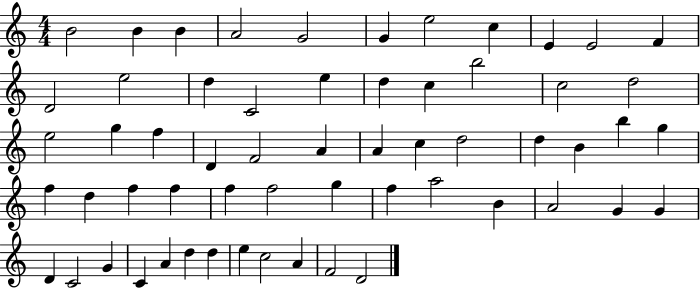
B4/h B4/q B4/q A4/h G4/h G4/q E5/h C5/q E4/q E4/h F4/q D4/h E5/h D5/q C4/h E5/q D5/q C5/q B5/h C5/h D5/h E5/h G5/q F5/q D4/q F4/h A4/q A4/q C5/q D5/h D5/q B4/q B5/q G5/q F5/q D5/q F5/q F5/q F5/q F5/h G5/q F5/q A5/h B4/q A4/h G4/q G4/q D4/q C4/h G4/q C4/q A4/q D5/q D5/q E5/q C5/h A4/q F4/h D4/h